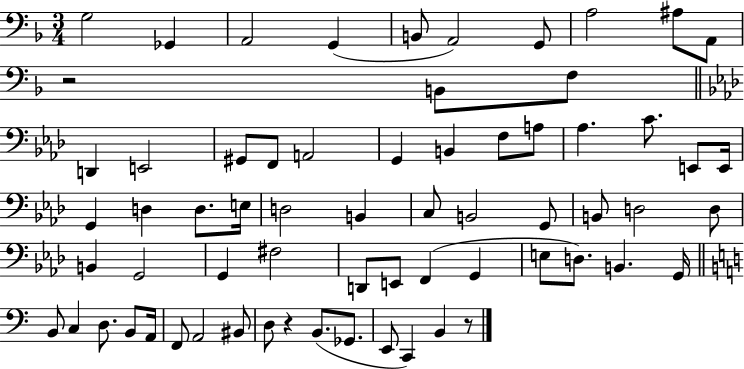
G3/h Gb2/q A2/h G2/q B2/e A2/h G2/e A3/h A#3/e A2/e R/h B2/e F3/e D2/q E2/h G#2/e F2/e A2/h G2/q B2/q F3/e A3/e Ab3/q. C4/e. E2/e E2/s G2/q D3/q D3/e. E3/s D3/h B2/q C3/e B2/h G2/e B2/e D3/h D3/e B2/q G2/h G2/q F#3/h D2/e E2/e F2/q G2/q E3/e D3/e. B2/q. G2/s B2/e C3/q D3/e. B2/e A2/s F2/e A2/h B#2/e D3/e R/q B2/e. Gb2/e. E2/e C2/q B2/q R/e